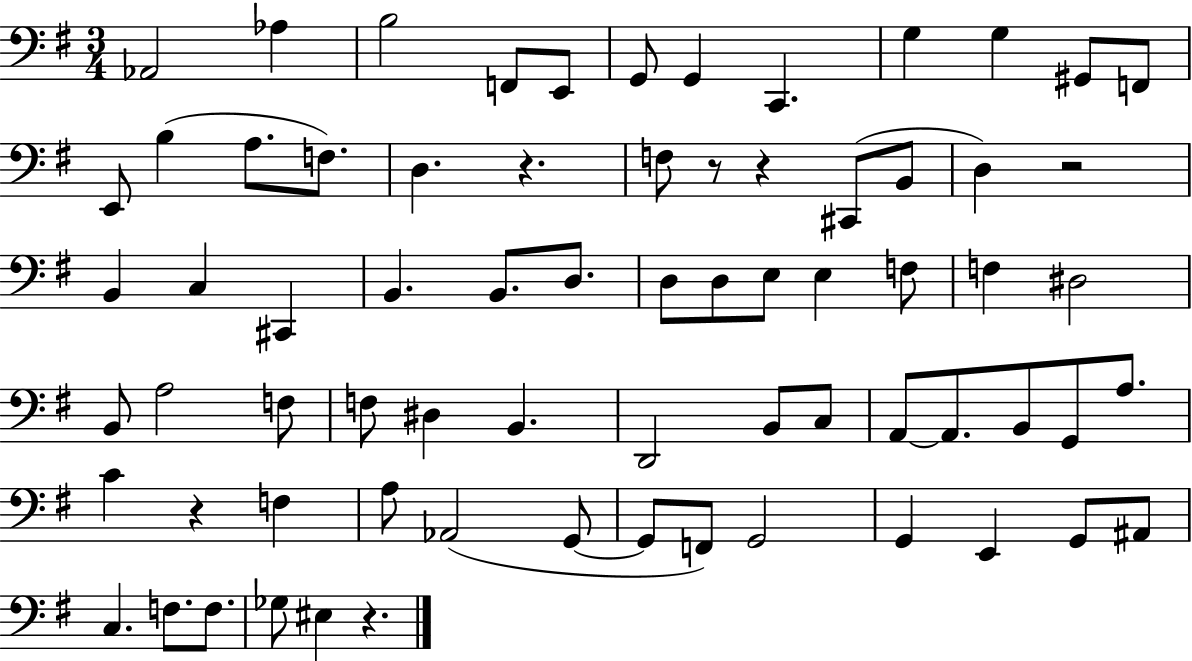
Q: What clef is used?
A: bass